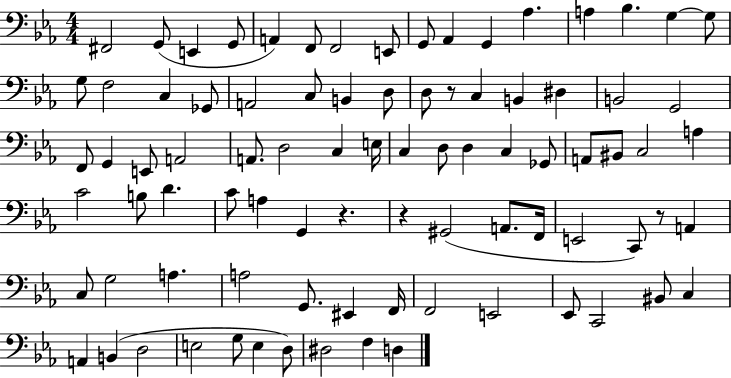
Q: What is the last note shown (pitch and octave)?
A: D3